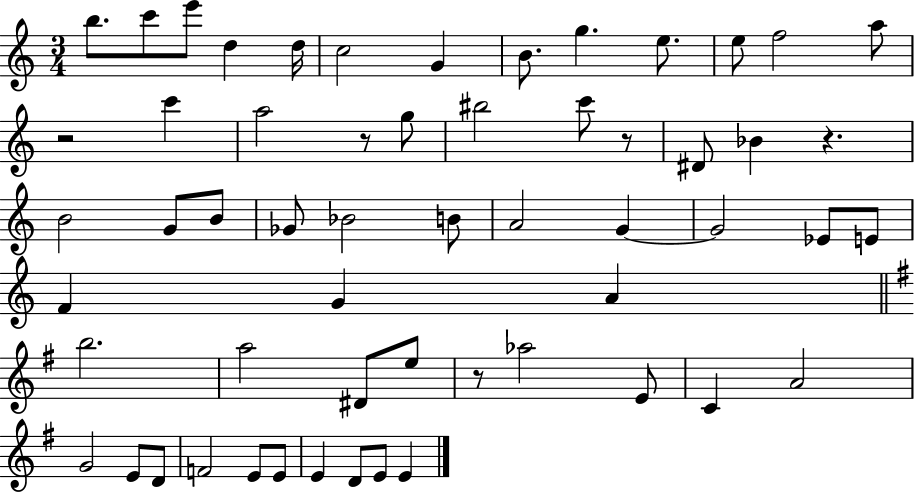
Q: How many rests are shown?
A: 5